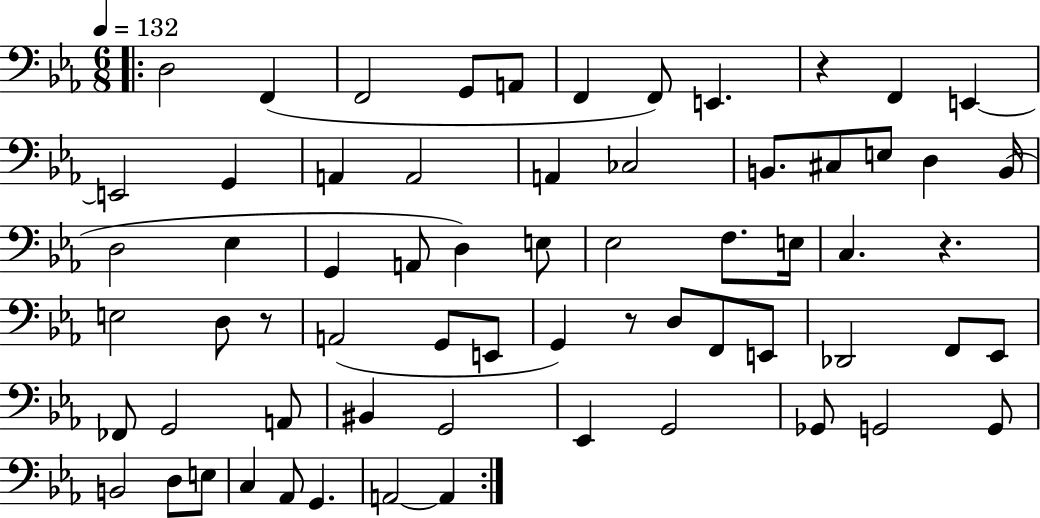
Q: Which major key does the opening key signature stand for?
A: Eb major